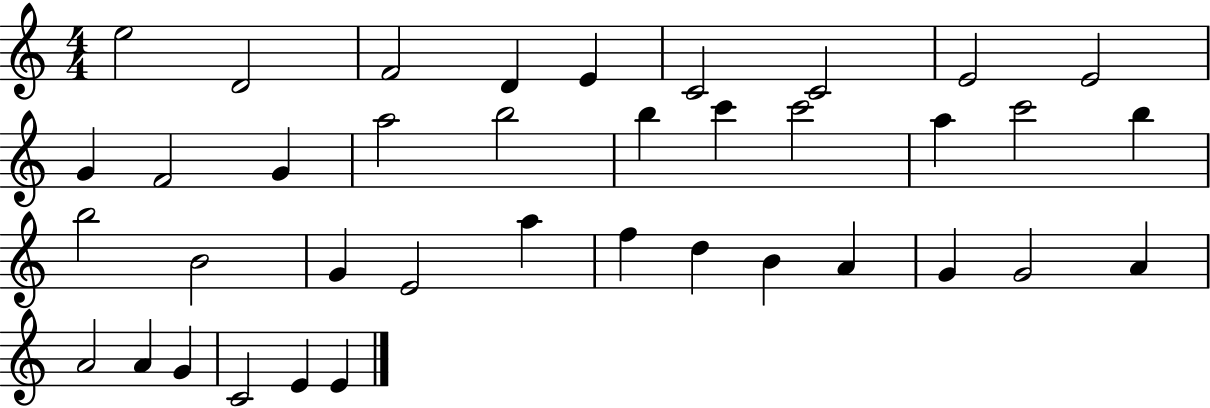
E5/h D4/h F4/h D4/q E4/q C4/h C4/h E4/h E4/h G4/q F4/h G4/q A5/h B5/h B5/q C6/q C6/h A5/q C6/h B5/q B5/h B4/h G4/q E4/h A5/q F5/q D5/q B4/q A4/q G4/q G4/h A4/q A4/h A4/q G4/q C4/h E4/q E4/q